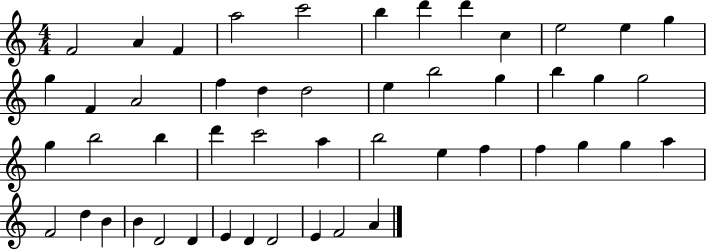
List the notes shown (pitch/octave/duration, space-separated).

F4/h A4/q F4/q A5/h C6/h B5/q D6/q D6/q C5/q E5/h E5/q G5/q G5/q F4/q A4/h F5/q D5/q D5/h E5/q B5/h G5/q B5/q G5/q G5/h G5/q B5/h B5/q D6/q C6/h A5/q B5/h E5/q F5/q F5/q G5/q G5/q A5/q F4/h D5/q B4/q B4/q D4/h D4/q E4/q D4/q D4/h E4/q F4/h A4/q